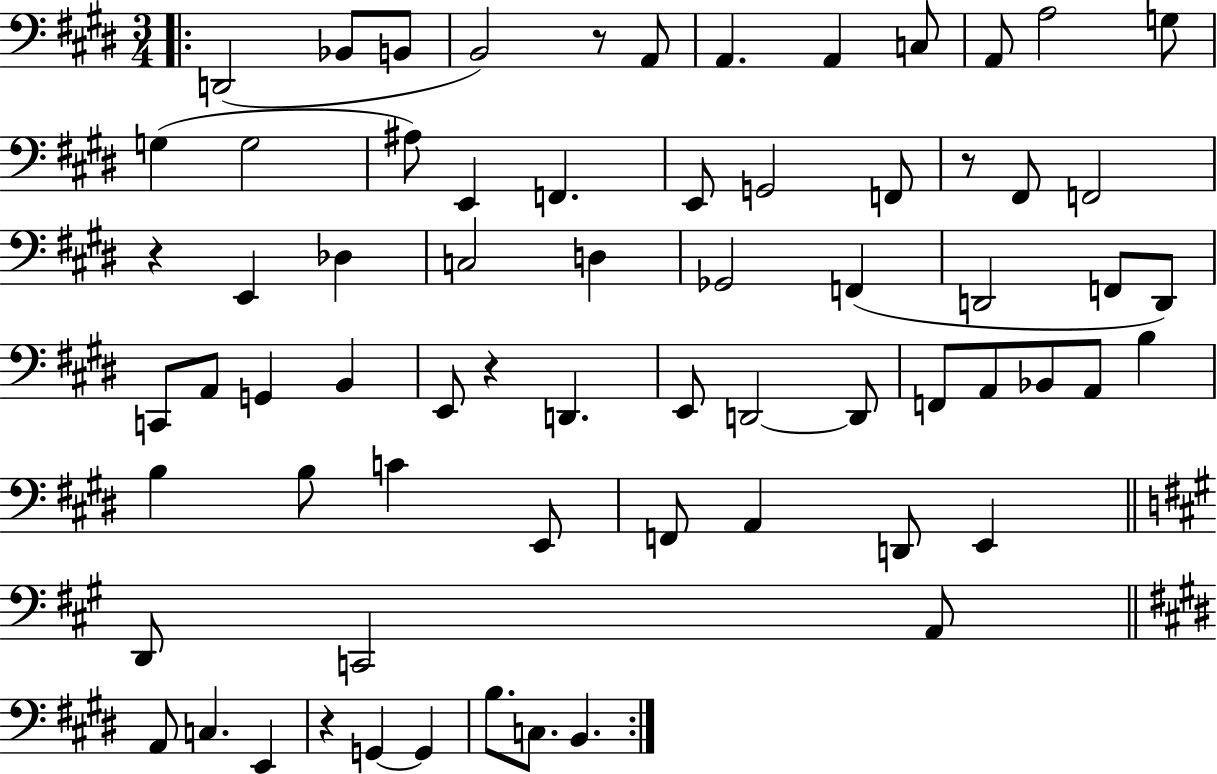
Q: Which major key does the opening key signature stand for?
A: E major